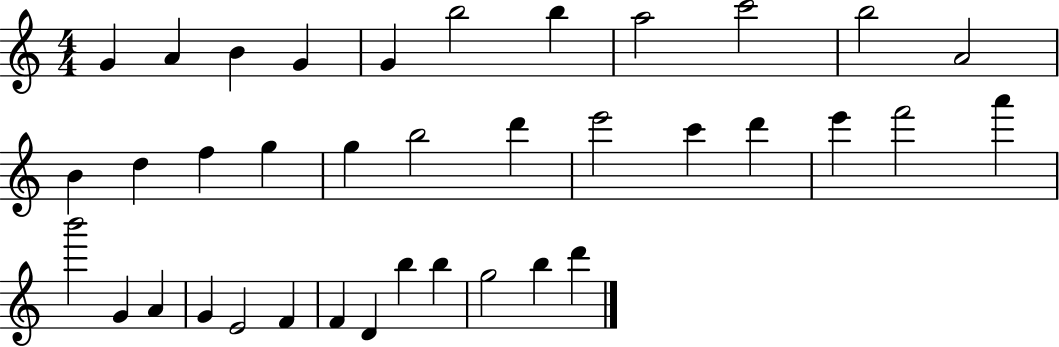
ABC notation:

X:1
T:
M:4/4
L:1/8
K:C
G2 A2 B2 G2 | G2 b4 b2 | a4 c'4 | b4 A4 |
B2 d2 f2 g2 | g2 b4 d'2 | e'4 c'2 d'2 | e'2 f'4 a'2 |
b'4 G2 A2 | G2 E4 F2 | F2 D2 b2 b2 | g4 b2 d'2 |]